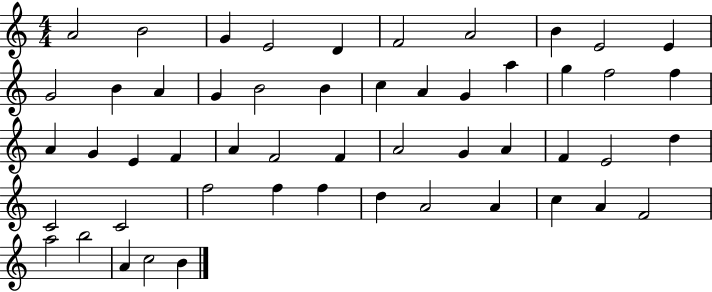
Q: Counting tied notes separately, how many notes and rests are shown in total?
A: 52